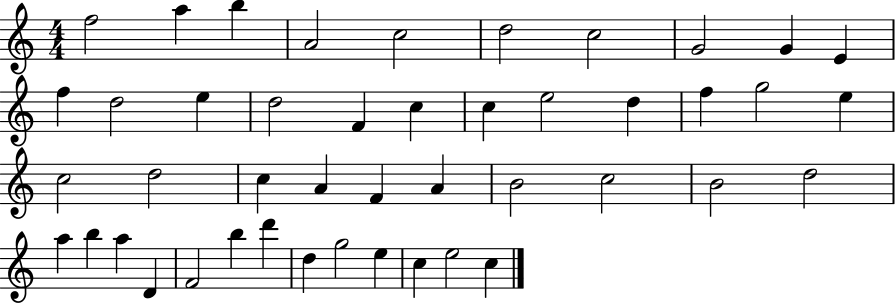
{
  \clef treble
  \numericTimeSignature
  \time 4/4
  \key c \major
  f''2 a''4 b''4 | a'2 c''2 | d''2 c''2 | g'2 g'4 e'4 | \break f''4 d''2 e''4 | d''2 f'4 c''4 | c''4 e''2 d''4 | f''4 g''2 e''4 | \break c''2 d''2 | c''4 a'4 f'4 a'4 | b'2 c''2 | b'2 d''2 | \break a''4 b''4 a''4 d'4 | f'2 b''4 d'''4 | d''4 g''2 e''4 | c''4 e''2 c''4 | \break \bar "|."
}